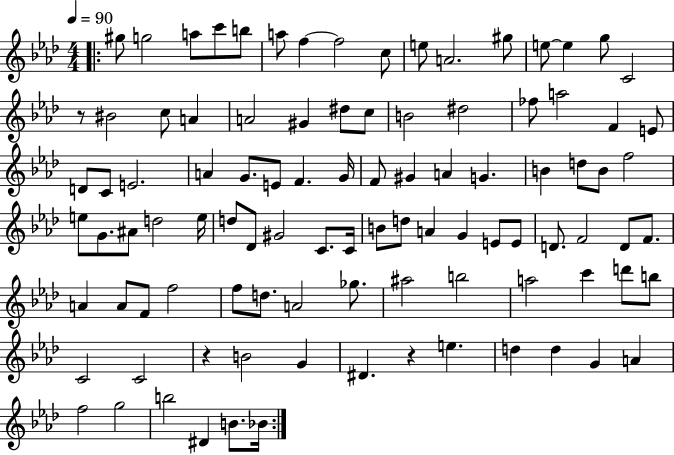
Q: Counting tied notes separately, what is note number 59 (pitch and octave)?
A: G4